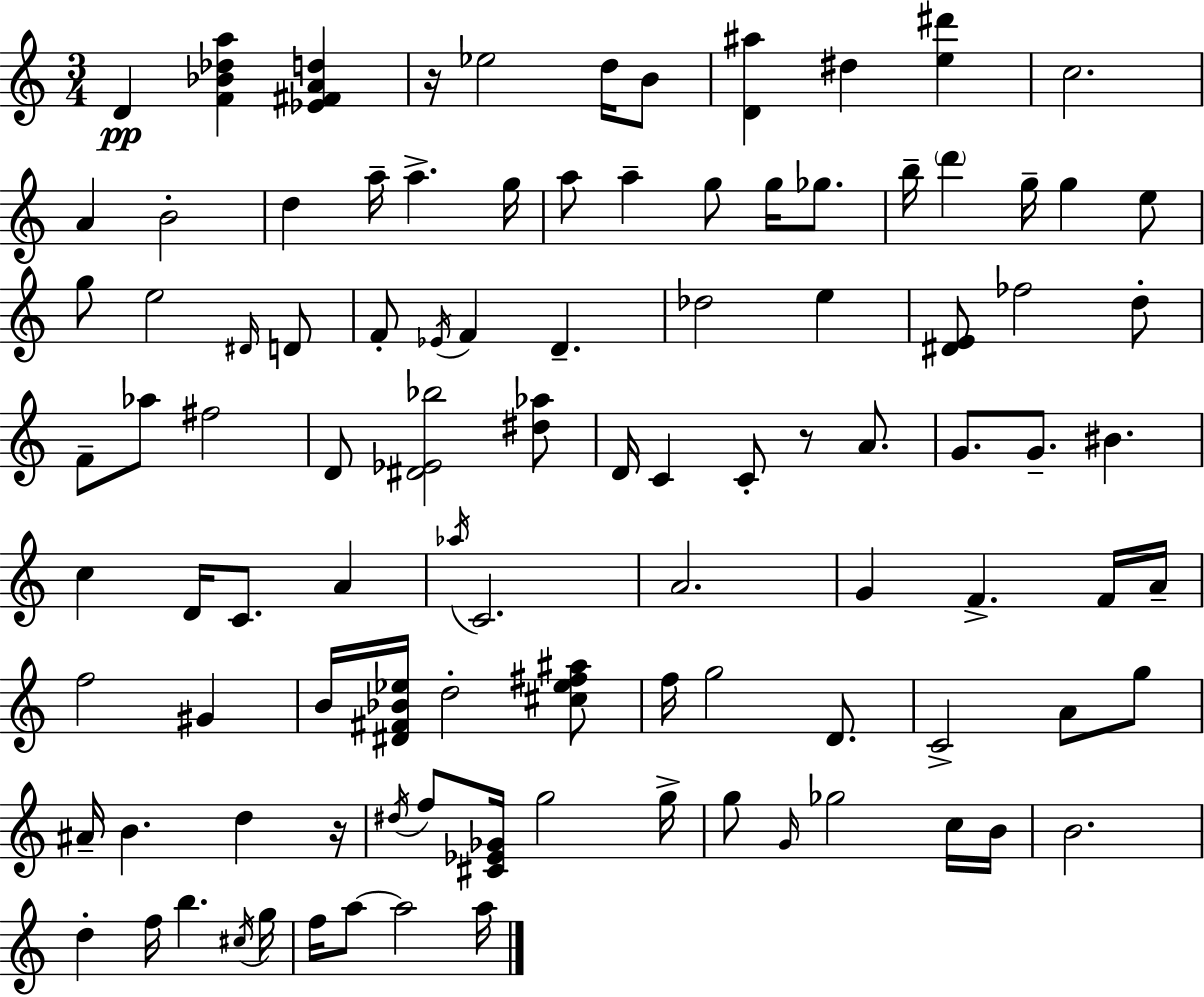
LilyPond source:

{
  \clef treble
  \numericTimeSignature
  \time 3/4
  \key a \minor
  d'4\pp <f' bes' des'' a''>4 <ees' fis' a' d''>4 | r16 ees''2 d''16 b'8 | <d' ais''>4 dis''4 <e'' dis'''>4 | c''2. | \break a'4 b'2-. | d''4 a''16-- a''4.-> g''16 | a''8 a''4-- g''8 g''16 ges''8. | b''16-- \parenthesize d'''4 g''16-- g''4 e''8 | \break g''8 e''2 \grace { dis'16 } d'8 | f'8-. \acciaccatura { ees'16 } f'4 d'4.-- | des''2 e''4 | <dis' e'>8 fes''2 d''8-. | \break f'8-- aes''8 fis''2 | d'8 <dis' ees' bes''>2 <dis'' aes''>8 | d'16 c'4 c'8-. r8 a'8. | g'8. g'8.-- bis'4. | \break c''4 d'16 c'8. a'4 | \acciaccatura { aes''16 } c'2. | a'2. | g'4 f'4.-> f'16 a'16-- | \break f''2 gis'4 | b'16 <dis' fis' bes' ees''>16 d''2-. <cis'' ees'' fis'' ais''>8 | f''16 g''2 d'8. | c'2-> a'8 g''8 | \break ais'16-- b'4. d''4 r16 | \acciaccatura { dis''16 } f''8 <cis' ees' ges'>16 g''2 g''16-> | g''8 \grace { g'16 } ges''2 c''16 b'16 | b'2. | \break d''4-. f''16 b''4. \acciaccatura { cis''16 } g''16 | f''16 a''8~ a''2 a''16 | \bar "|."
}